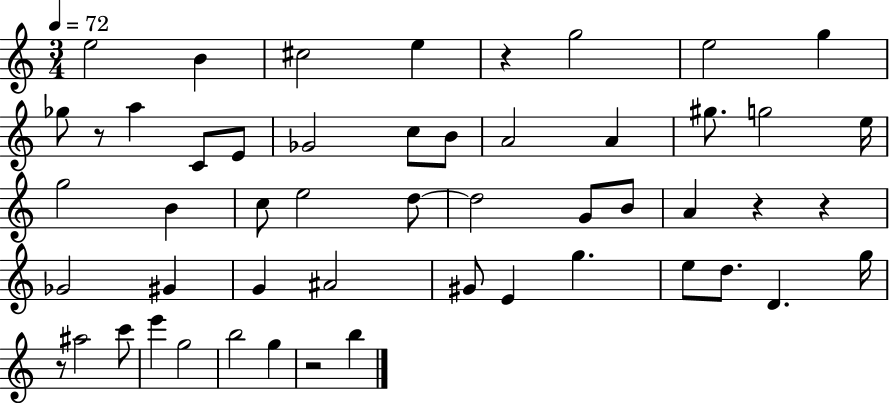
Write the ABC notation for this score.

X:1
T:
M:3/4
L:1/8
Q:1/4=72
K:C
e4 B2 | ^c4 e2 | z2 g4 | e4 g2 |
_g z a2 C E | _G4 c B | A4 A2 | ^g3/2 =g4 e/2 |
g4 B2 | c e4 d- | d4 G B | A2 z2 z2 |
_G4 ^G2 | G2 ^A4 | ^G E2 =g3 | e d3/2 D3 g/2 |
z ^a4 c' | e'2 g4 | b4 g2 | z4 b2 |]